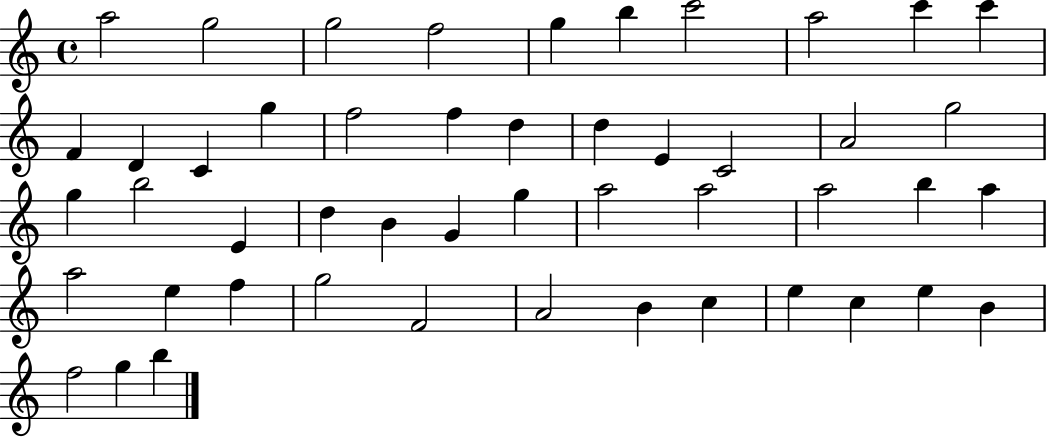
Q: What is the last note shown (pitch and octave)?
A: B5